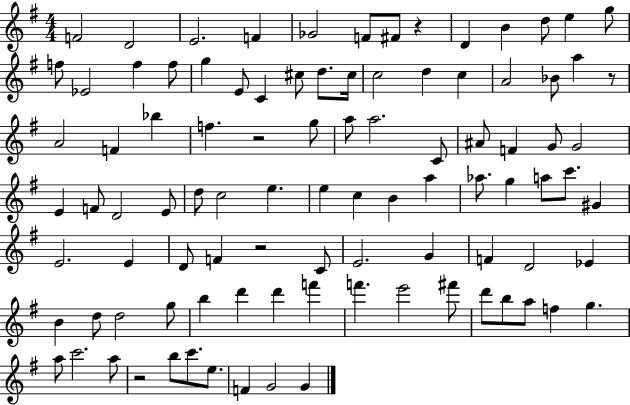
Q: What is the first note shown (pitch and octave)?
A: F4